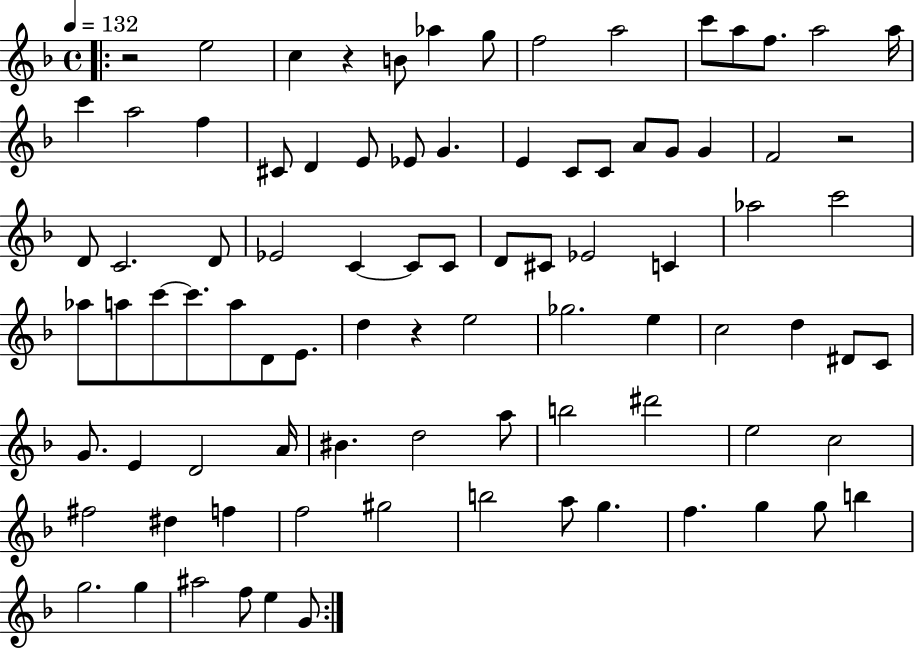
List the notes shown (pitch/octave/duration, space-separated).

R/h E5/h C5/q R/q B4/e Ab5/q G5/e F5/h A5/h C6/e A5/e F5/e. A5/h A5/s C6/q A5/h F5/q C#4/e D4/q E4/e Eb4/e G4/q. E4/q C4/e C4/e A4/e G4/e G4/q F4/h R/h D4/e C4/h. D4/e Eb4/h C4/q C4/e C4/e D4/e C#4/e Eb4/h C4/q Ab5/h C6/h Ab5/e A5/e C6/e C6/e. A5/e D4/e E4/e. D5/q R/q E5/h Gb5/h. E5/q C5/h D5/q D#4/e C4/e G4/e. E4/q D4/h A4/s B#4/q. D5/h A5/e B5/h D#6/h E5/h C5/h F#5/h D#5/q F5/q F5/h G#5/h B5/h A5/e G5/q. F5/q. G5/q G5/e B5/q G5/h. G5/q A#5/h F5/e E5/q G4/e